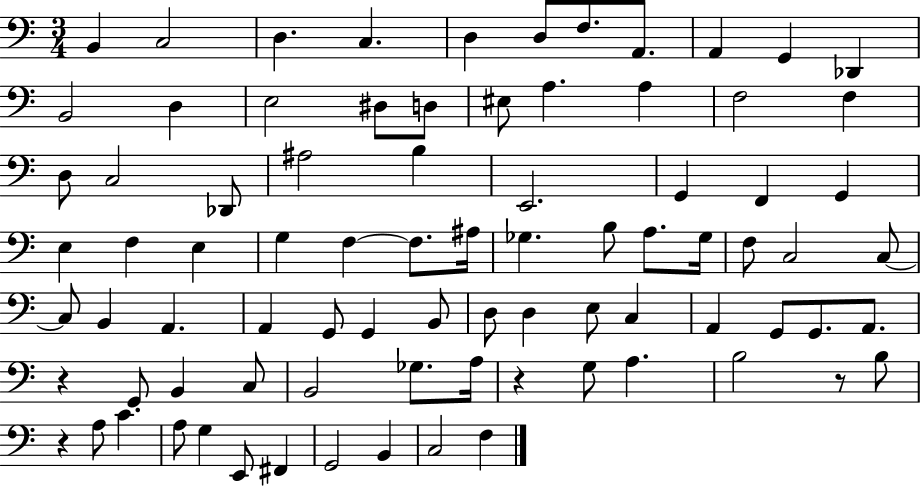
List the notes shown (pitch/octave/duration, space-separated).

B2/q C3/h D3/q. C3/q. D3/q D3/e F3/e. A2/e. A2/q G2/q Db2/q B2/h D3/q E3/h D#3/e D3/e E#3/e A3/q. A3/q F3/h F3/q D3/e C3/h Db2/e A#3/h B3/q E2/h. G2/q F2/q G2/q E3/q F3/q E3/q G3/q F3/q F3/e. A#3/s Gb3/q. B3/e A3/e. Gb3/s F3/e C3/h C3/e C3/e B2/q A2/q. A2/q G2/e G2/q B2/e D3/e D3/q E3/e C3/q A2/q G2/e G2/e. A2/e. R/q G2/e B2/q C3/e B2/h Gb3/e. A3/s R/q G3/e A3/q. B3/h R/e B3/e R/q A3/e C4/q. A3/e G3/q E2/e F#2/q G2/h B2/q C3/h F3/q